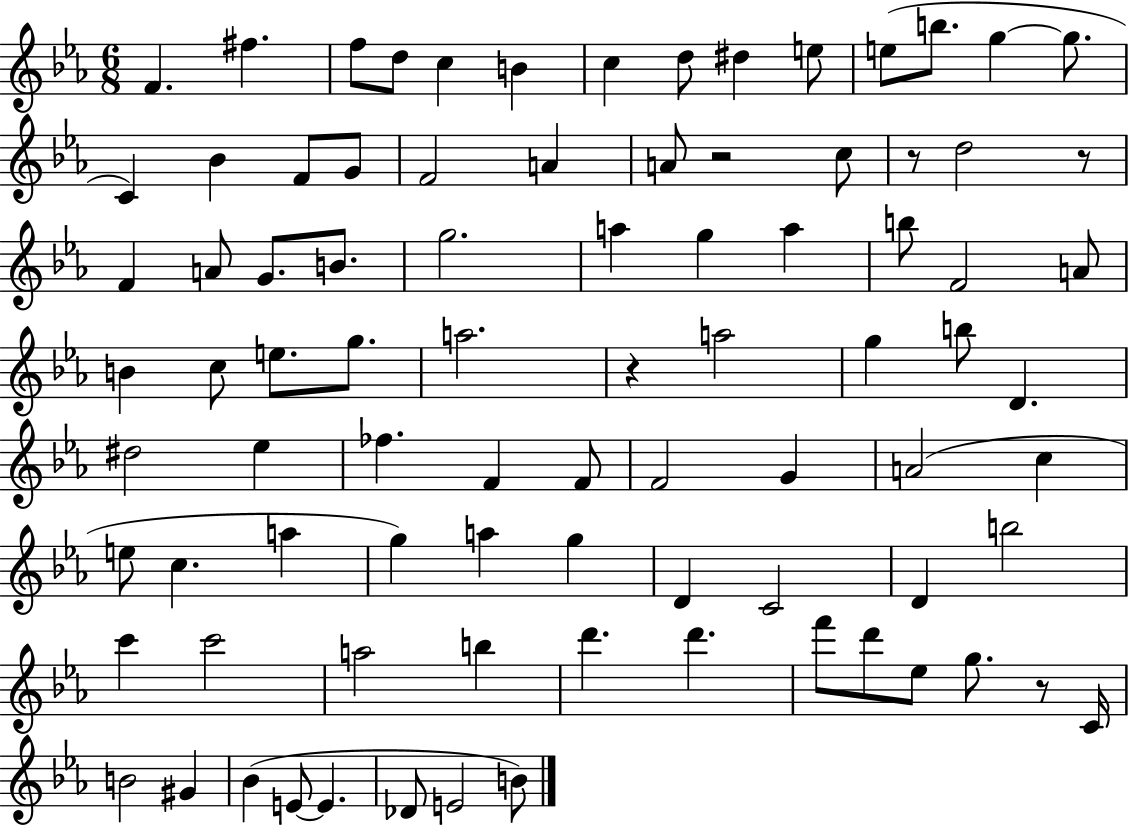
F4/q. F#5/q. F5/e D5/e C5/q B4/q C5/q D5/e D#5/q E5/e E5/e B5/e. G5/q G5/e. C4/q Bb4/q F4/e G4/e F4/h A4/q A4/e R/h C5/e R/e D5/h R/e F4/q A4/e G4/e. B4/e. G5/h. A5/q G5/q A5/q B5/e F4/h A4/e B4/q C5/e E5/e. G5/e. A5/h. R/q A5/h G5/q B5/e D4/q. D#5/h Eb5/q Fb5/q. F4/q F4/e F4/h G4/q A4/h C5/q E5/e C5/q. A5/q G5/q A5/q G5/q D4/q C4/h D4/q B5/h C6/q C6/h A5/h B5/q D6/q. D6/q. F6/e D6/e Eb5/e G5/e. R/e C4/s B4/h G#4/q Bb4/q E4/e E4/q. Db4/e E4/h B4/e